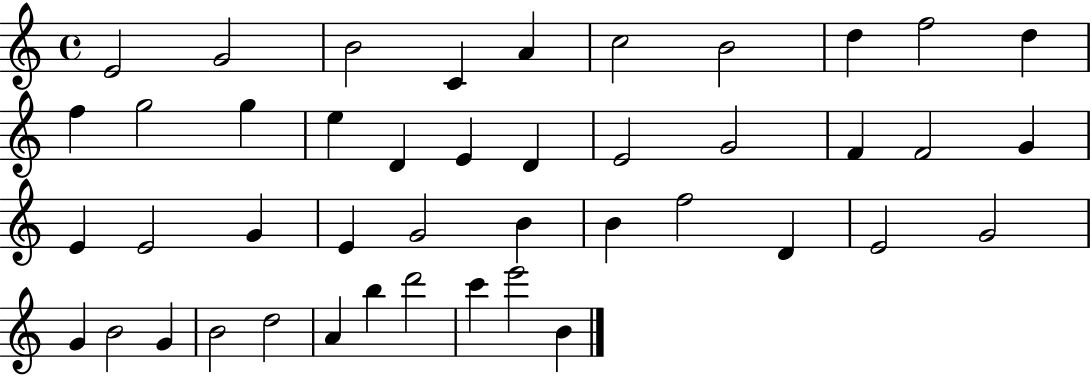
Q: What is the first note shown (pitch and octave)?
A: E4